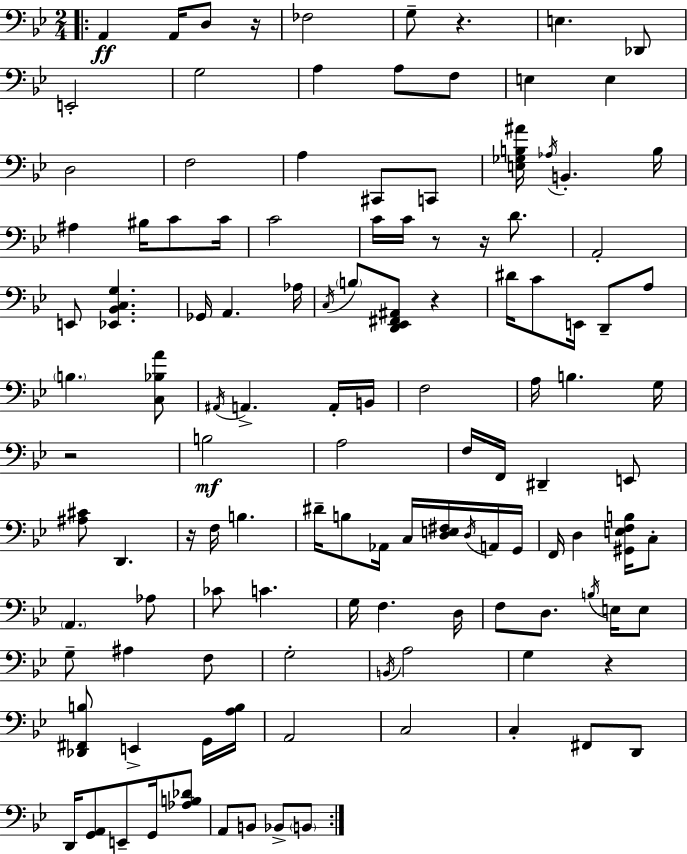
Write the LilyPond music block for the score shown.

{
  \clef bass
  \numericTimeSignature
  \time 2/4
  \key g \minor
  \repeat volta 2 { \bar ".|:" a,4\ff a,16 d8 r16 | fes2 | g8-- r4. | e4. des,8 | \break e,2-. | g2 | a4 a8 f8 | e4 e4 | \break d2 | f2 | a4 cis,8 c,8 | <e ges b ais'>16 \acciaccatura { aes16 } b,4.-. b16 | \break ais4 bis16 c'8 c'16 | c'2 | c'16 c'16 r8 r16 d'8. | a,2-. | \break e,8 <ees, bes, c g>4. | ges,16 a,4. aes16 | \acciaccatura { c16 } \parenthesize b8 <d, ees, fis, ais,>8 r4 | dis'16 c'8 e,16 d,8-- a8 | \break \parenthesize b4. <c bes a'>8 | \acciaccatura { ais,16 } a,4.-> a,16-. b,16 | f2 | a16 b4. g16 | \break r2 | b2\mf | a2 | f16 f,16 dis,4-- e,8 | \break <ais cis'>8 d,4. | r16 f16 b4. | dis'16-- b8 aes,16 c16 <d e fis>16 \acciaccatura { d16 } a,16 g,16 | f,16 d4 <gis, e f b>16 c8-. | \break \parenthesize a,4. aes8 | ces'8 c'4. | g16 f4. d16 | f8 d8. \acciaccatura { b16 } e16 e8 | \break g8-- ais4 f8 | g2-. | \acciaccatura { b,16 } a2 | g4 r4 | \break <des, fis, b>8 e,4-> g,16 <a b>16 | a,2 | c2 | c4-. fis,8 d,8 | \break d,16 <g, a,>8 e,8-- g,16 <aes b des'>8 | a,8 b,8 bes,8-> \parenthesize b,8 | }
}